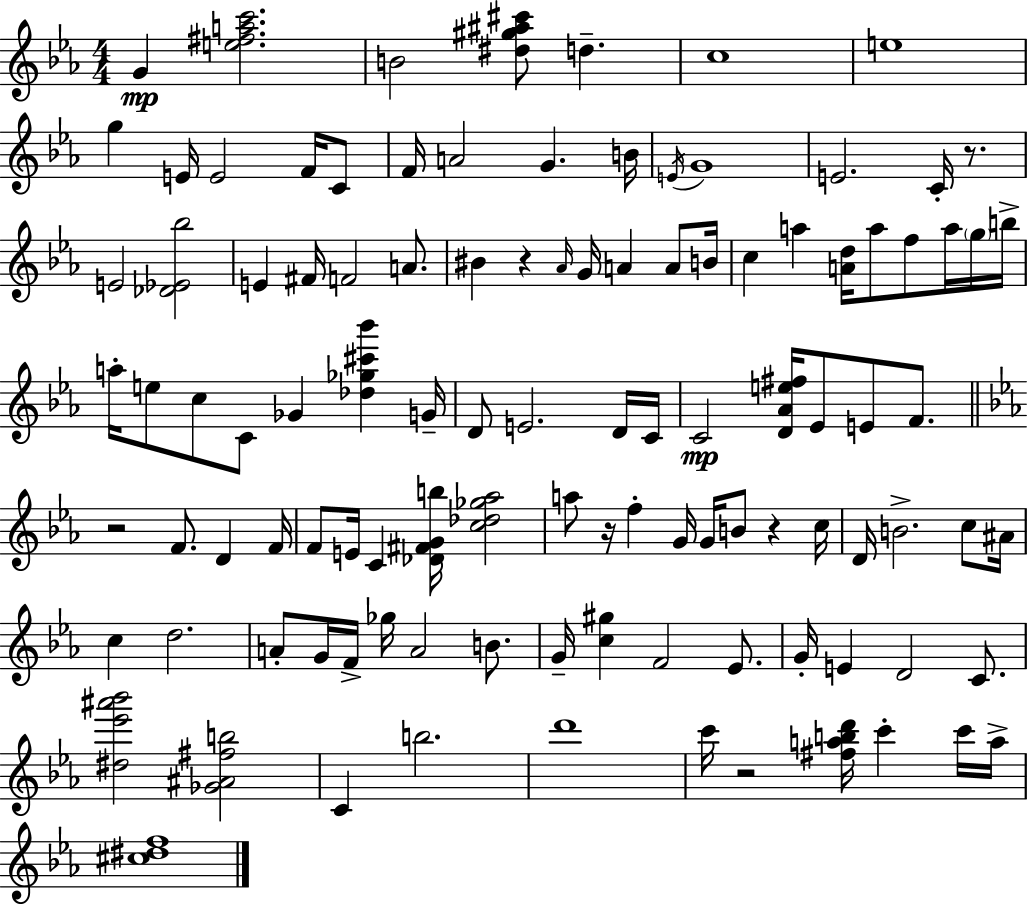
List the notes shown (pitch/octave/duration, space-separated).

G4/q [E5,F#5,A5,C6]/h. B4/h [D#5,G#5,A#5,C#6]/e D5/q. C5/w E5/w G5/q E4/s E4/h F4/s C4/e F4/s A4/h G4/q. B4/s {E4/s} G4/w E4/h. C4/s R/e. E4/h [Db4,Eb4,Bb5]/h E4/q F#4/s F4/h A4/e. B#4/q R/q {Ab4/s} G4/s A4/q A4/e B4/s C5/q A5/q [A4,D5]/s A5/e F5/e A5/s G5/s B5/s A5/s E5/e C5/e C4/e Gb4/q [Db5,Gb5,C#6,Bb6]/q G4/s D4/e E4/h. D4/s C4/s C4/h [D4,Ab4,E5,F#5]/s Eb4/e E4/e F4/e. R/h F4/e. D4/q F4/s F4/e E4/s C4/q [Db4,F#4,G4,B5]/s [C5,Db5,Gb5,Ab5]/h A5/e R/s F5/q G4/s G4/s B4/e R/q C5/s D4/s B4/h. C5/e A#4/s C5/q D5/h. A4/e G4/s F4/s Gb5/s A4/h B4/e. G4/s [C5,G#5]/q F4/h Eb4/e. G4/s E4/q D4/h C4/e. [D#5,Eb6,A#6,Bb6]/h [Gb4,A#4,F#5,B5]/h C4/q B5/h. D6/w C6/s R/h [F#5,A5,B5,D6]/s C6/q C6/s A5/s [C#5,D#5,F5]/w